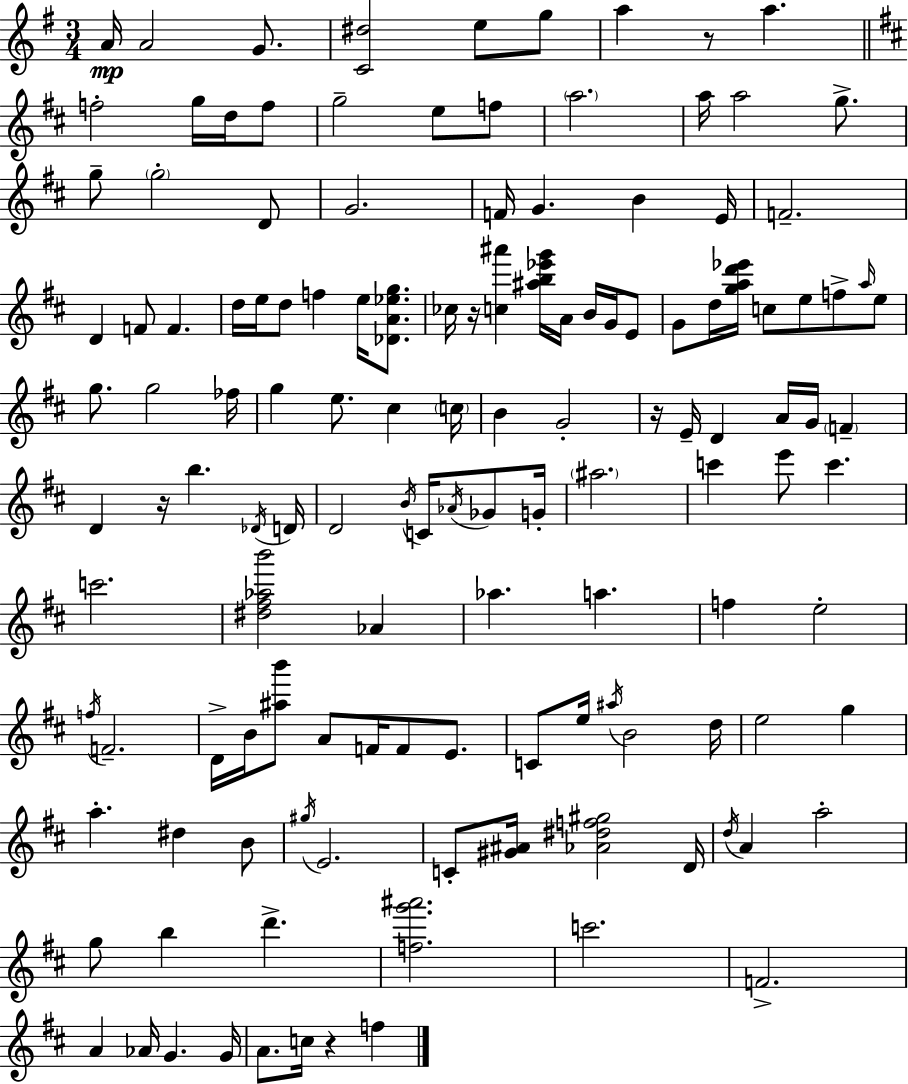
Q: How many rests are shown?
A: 5